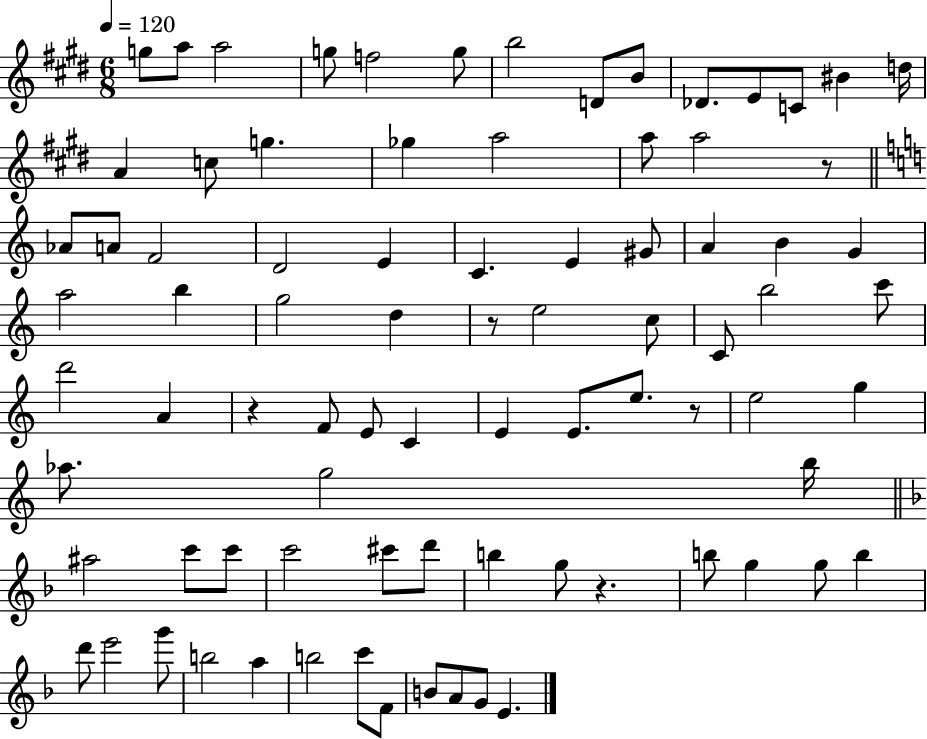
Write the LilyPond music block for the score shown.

{
  \clef treble
  \numericTimeSignature
  \time 6/8
  \key e \major
  \tempo 4 = 120
  g''8 a''8 a''2 | g''8 f''2 g''8 | b''2 d'8 b'8 | des'8. e'8 c'8 bis'4 d''16 | \break a'4 c''8 g''4. | ges''4 a''2 | a''8 a''2 r8 | \bar "||" \break \key c \major aes'8 a'8 f'2 | d'2 e'4 | c'4. e'4 gis'8 | a'4 b'4 g'4 | \break a''2 b''4 | g''2 d''4 | r8 e''2 c''8 | c'8 b''2 c'''8 | \break d'''2 a'4 | r4 f'8 e'8 c'4 | e'4 e'8. e''8. r8 | e''2 g''4 | \break aes''8. g''2 b''16 | \bar "||" \break \key d \minor ais''2 c'''8 c'''8 | c'''2 cis'''8 d'''8 | b''4 g''8 r4. | b''8 g''4 g''8 b''4 | \break d'''8 e'''2 g'''8 | b''2 a''4 | b''2 c'''8 f'8 | b'8 a'8 g'8 e'4. | \break \bar "|."
}